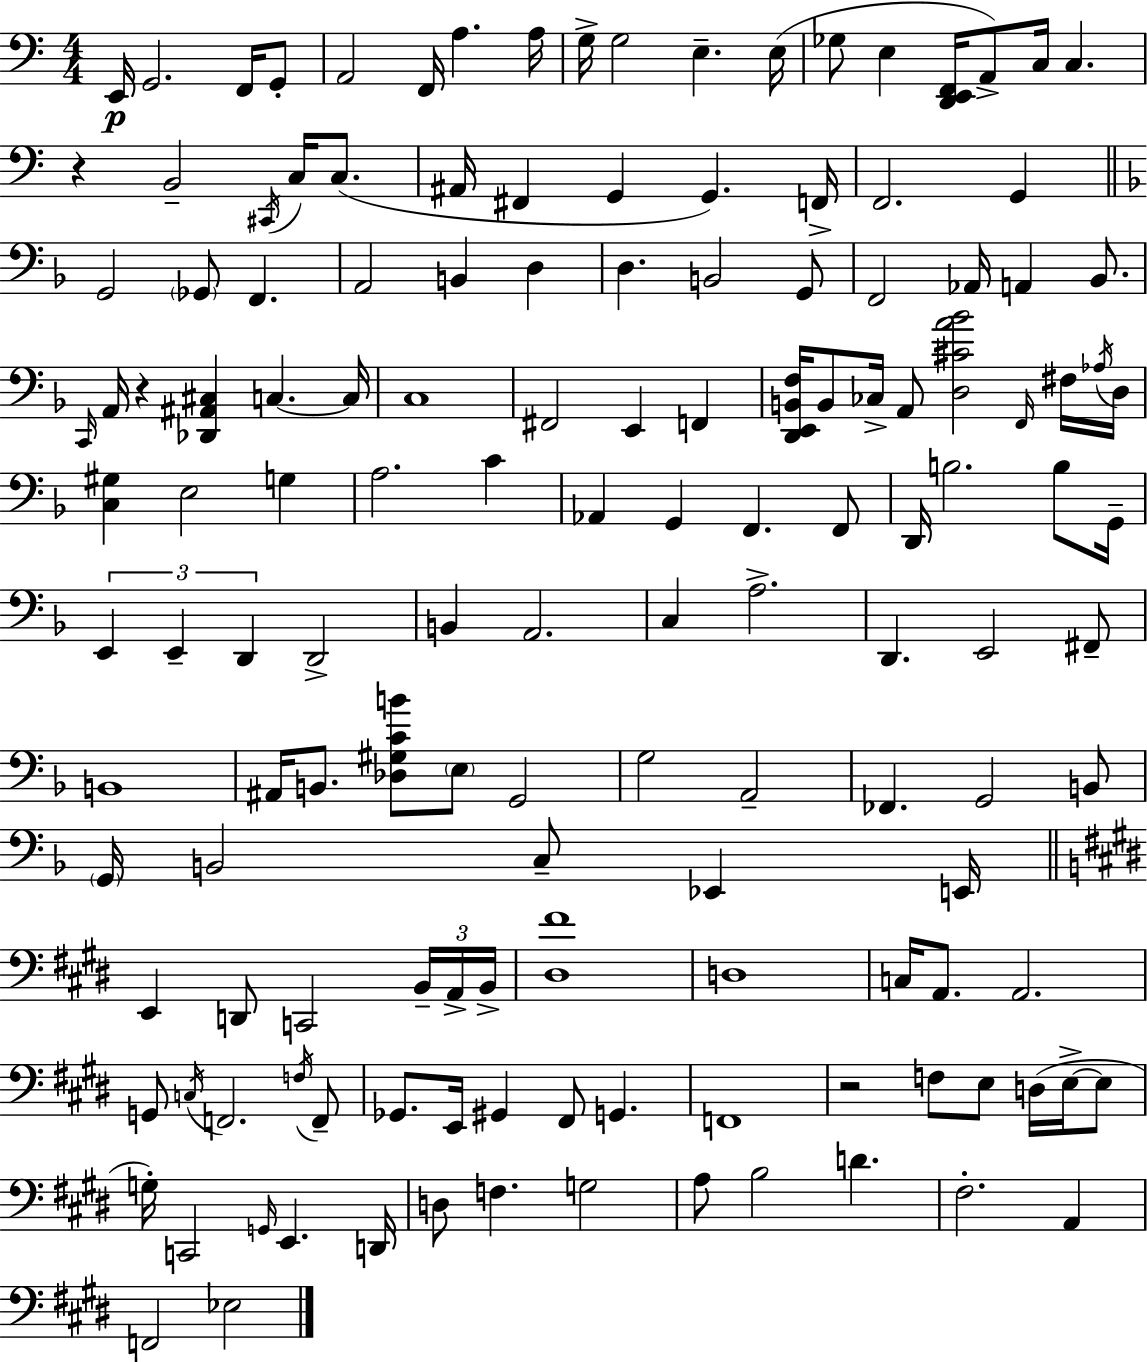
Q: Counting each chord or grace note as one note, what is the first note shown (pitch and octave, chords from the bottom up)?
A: E2